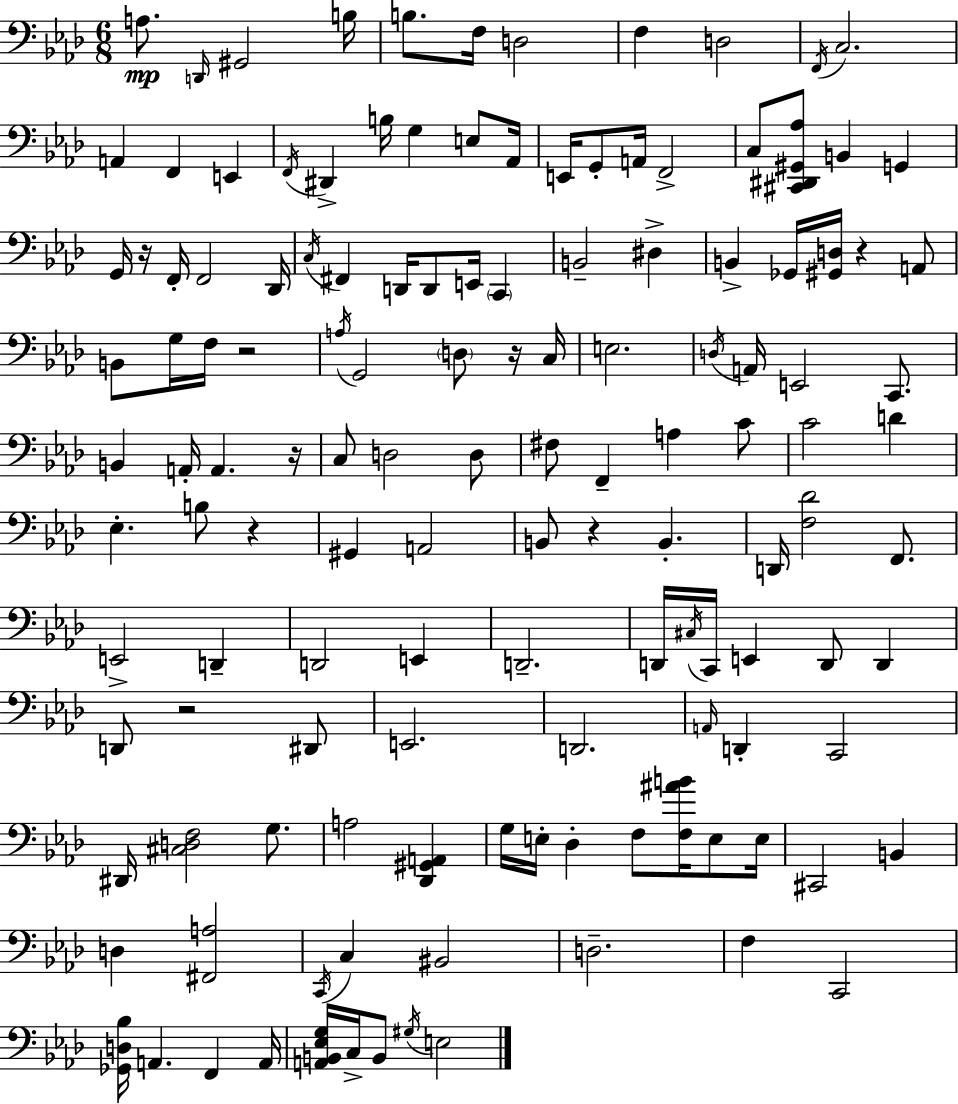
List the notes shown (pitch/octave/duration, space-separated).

A3/e. {D2/s} G#2/h B3/s B3/e. F3/s D3/h F3/q D3/h {F2/s} C3/h. A2/q F2/q E2/q {F2/s} D#2/q B3/s G3/q E3/e Ab2/s E2/s G2/e A2/s F2/h C3/e [C#2,D#2,G#2,Ab3]/e B2/q G2/q G2/s R/s F2/s F2/h Db2/s {C3/s} F#2/q D2/s D2/e E2/s C2/q B2/h D#3/q B2/q Gb2/s [G#2,D3]/s R/q A2/e B2/e G3/s F3/s R/h {A3/s} G2/h D3/e R/s C3/s E3/h. {D3/s} A2/s E2/h C2/e. B2/q A2/s A2/q. R/s C3/e D3/h D3/e F#3/e F2/q A3/q C4/e C4/h D4/q Eb3/q. B3/e R/q G#2/q A2/h B2/e R/q B2/q. D2/s [F3,Db4]/h F2/e. E2/h D2/q D2/h E2/q D2/h. D2/s {C#3/s} C2/s E2/q D2/e D2/q D2/e R/h D#2/e E2/h. D2/h. {A2/s} D2/q C2/h D#2/s [C#3,D3,F3]/h G3/e. A3/h [Db2,G#2,A2]/q G3/s E3/s Db3/q F3/e [F3,A#4,B4]/s E3/e E3/s C#2/h B2/q D3/q [F#2,A3]/h {C2/s} C3/q B#2/h D3/h. F3/q C2/h [Gb2,D3,Bb3]/s A2/q. F2/q A2/s [A2,B2,Eb3,G3]/s C3/s B2/e {G#3/s} E3/h